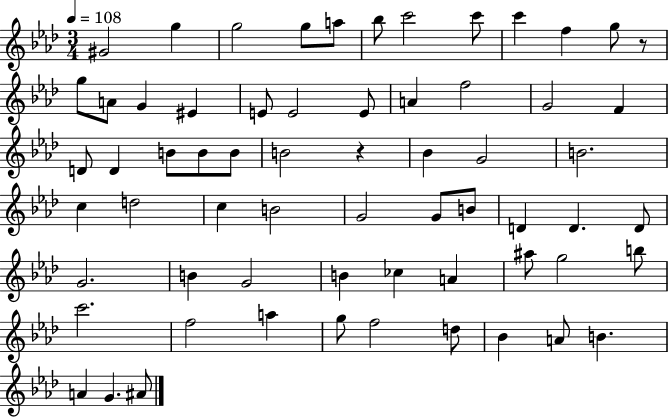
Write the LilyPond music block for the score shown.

{
  \clef treble
  \numericTimeSignature
  \time 3/4
  \key aes \major
  \tempo 4 = 108
  gis'2 g''4 | g''2 g''8 a''8 | bes''8 c'''2 c'''8 | c'''4 f''4 g''8 r8 | \break g''8 a'8 g'4 eis'4 | e'8 e'2 e'8 | a'4 f''2 | g'2 f'4 | \break d'8 d'4 b'8 b'8 b'8 | b'2 r4 | bes'4 g'2 | b'2. | \break c''4 d''2 | c''4 b'2 | g'2 g'8 b'8 | d'4 d'4. d'8 | \break g'2. | b'4 g'2 | b'4 ces''4 a'4 | ais''8 g''2 b''8 | \break c'''2. | f''2 a''4 | g''8 f''2 d''8 | bes'4 a'8 b'4. | \break a'4 g'4. ais'8 | \bar "|."
}